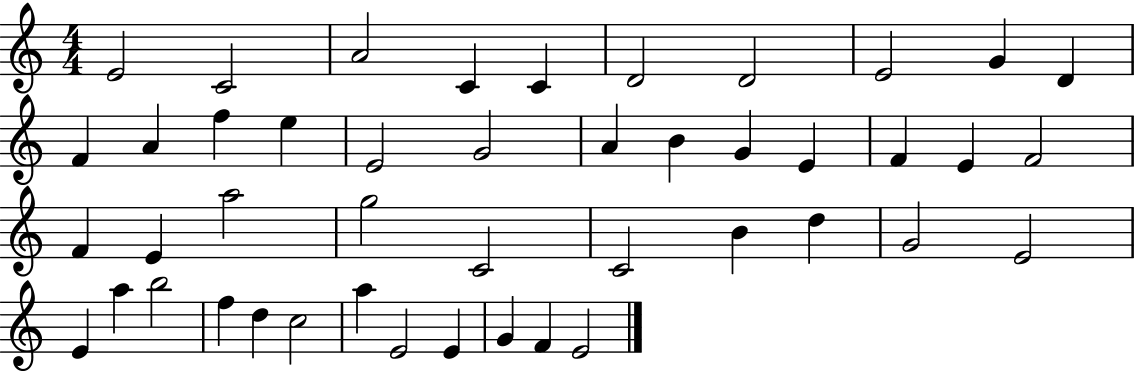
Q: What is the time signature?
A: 4/4